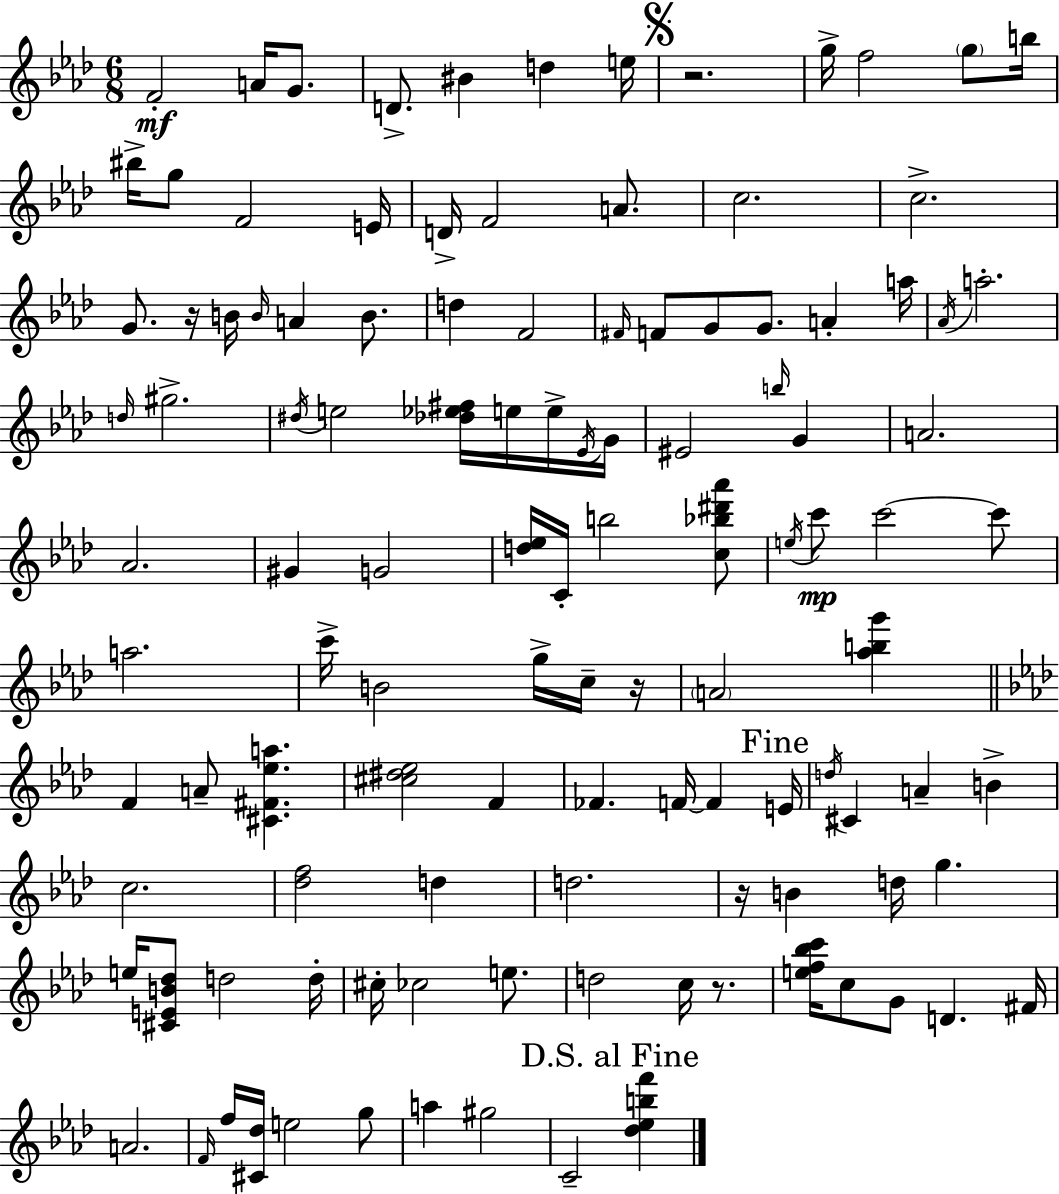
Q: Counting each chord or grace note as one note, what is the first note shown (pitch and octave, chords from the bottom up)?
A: F4